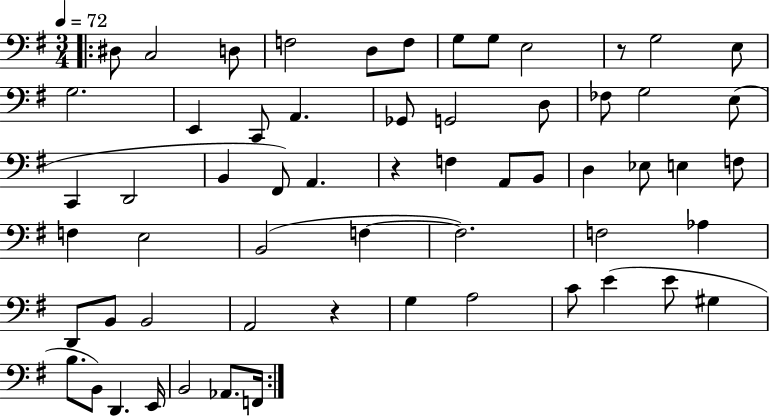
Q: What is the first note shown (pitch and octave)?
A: D#3